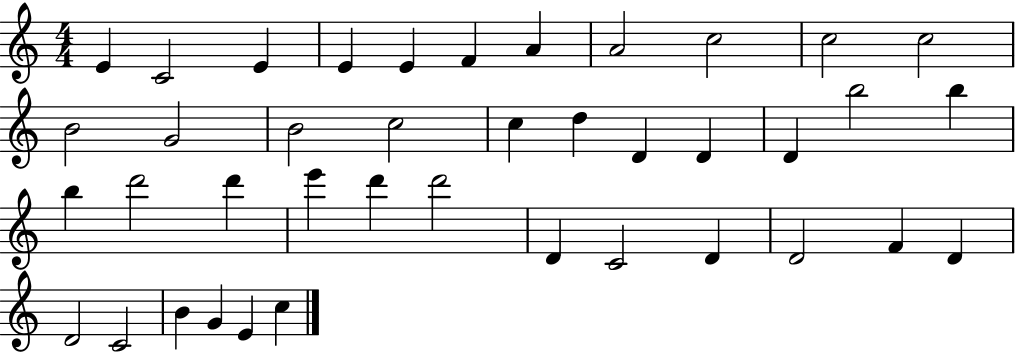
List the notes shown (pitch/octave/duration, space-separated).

E4/q C4/h E4/q E4/q E4/q F4/q A4/q A4/h C5/h C5/h C5/h B4/h G4/h B4/h C5/h C5/q D5/q D4/q D4/q D4/q B5/h B5/q B5/q D6/h D6/q E6/q D6/q D6/h D4/q C4/h D4/q D4/h F4/q D4/q D4/h C4/h B4/q G4/q E4/q C5/q